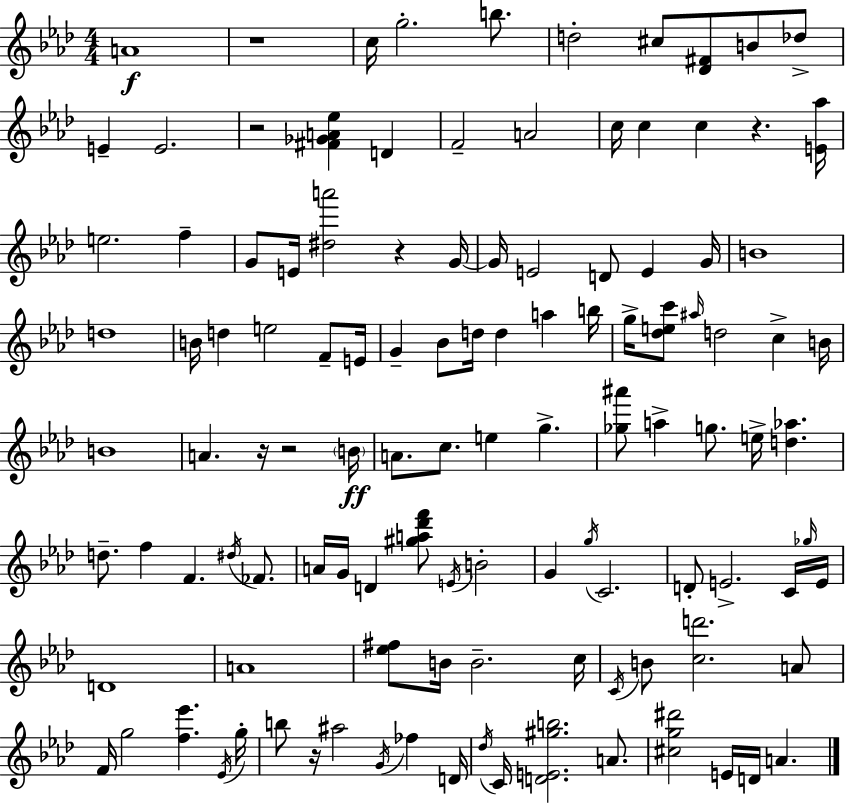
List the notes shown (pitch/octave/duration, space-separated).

A4/w R/w C5/s G5/h. B5/e. D5/h C#5/e [Db4,F#4]/e B4/e Db5/e E4/q E4/h. R/h [F#4,Gb4,A4,Eb5]/q D4/q F4/h A4/h C5/s C5/q C5/q R/q. [E4,Ab5]/s E5/h. F5/q G4/e E4/s [D#5,A6]/h R/q G4/s G4/s E4/h D4/e E4/q G4/s B4/w D5/w B4/s D5/q E5/h F4/e E4/s G4/q Bb4/e D5/s D5/q A5/q B5/s G5/s [Db5,E5,C6]/e {A#5/s} D5/h C5/q B4/s B4/w A4/q. R/s R/h B4/s A4/e. C5/e. E5/q G5/q. [Gb5,A#6]/e A5/q G5/e. E5/s [D5,Ab5]/q. D5/e. F5/q F4/q. {D#5/s} Fb4/e. A4/s G4/s D4/q [G#5,A5,Db6,F6]/e {E4/s} B4/h G4/q {G5/s} C4/h. D4/e E4/h. C4/s {Gb5/s} E4/s D4/w A4/w [Eb5,F#5]/e B4/s B4/h. C5/s {C4/s} B4/e [C5,D6]/h. A4/e F4/s G5/h [F5,Eb6]/q. {Eb4/s} G5/s B5/e R/s A#5/h {G4/s} Fb5/q D4/s {Db5/s} C4/s [D4,E4,G#5,B5]/h. A4/e. [C#5,G5,D#6]/h E4/s D4/s A4/q.